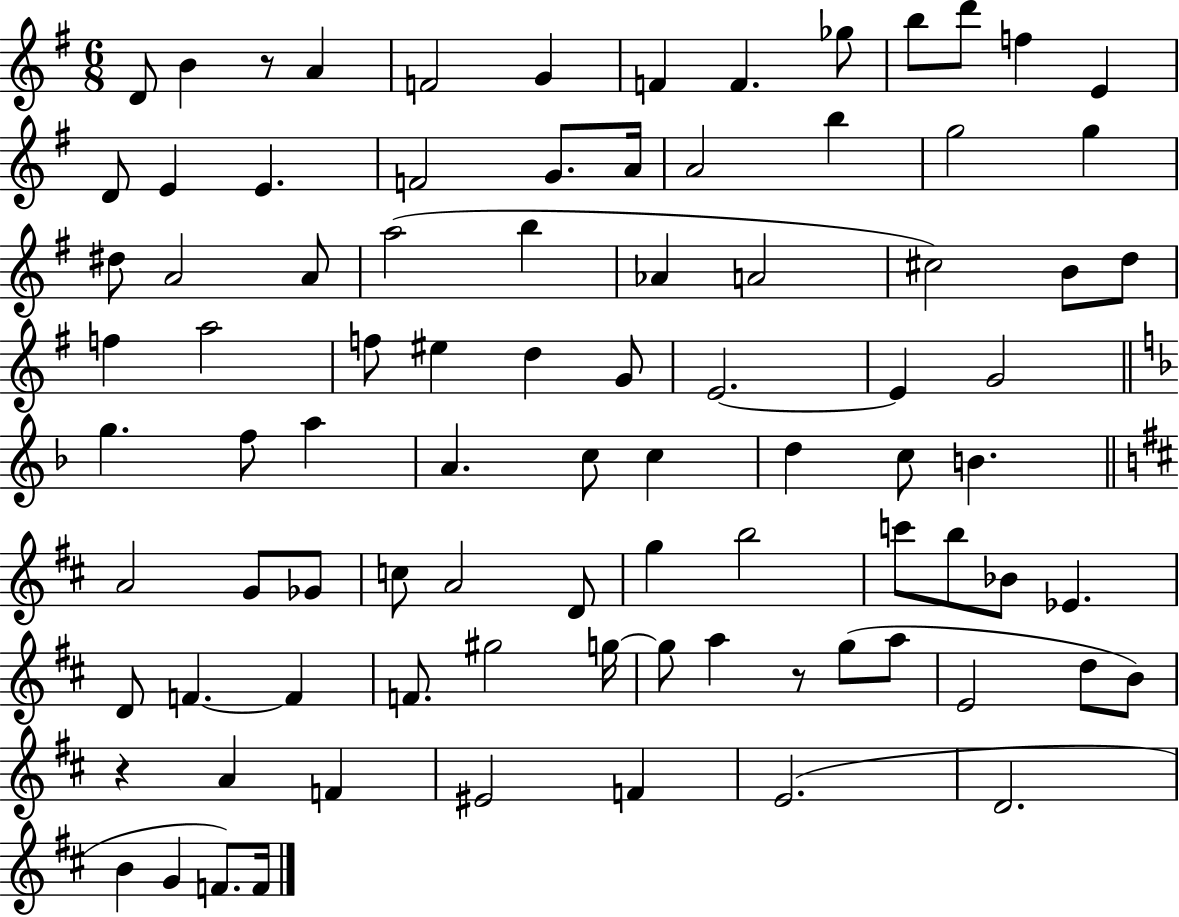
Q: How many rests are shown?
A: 3